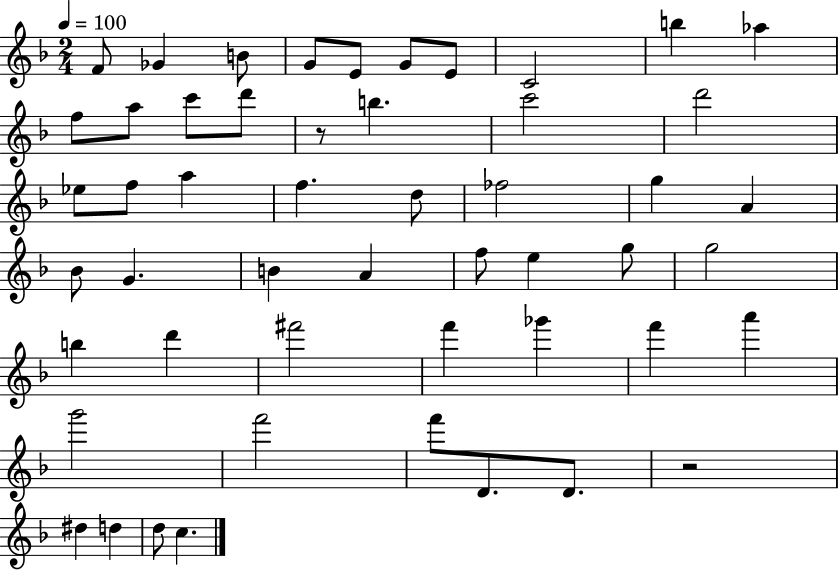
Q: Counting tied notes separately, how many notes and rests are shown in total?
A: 51